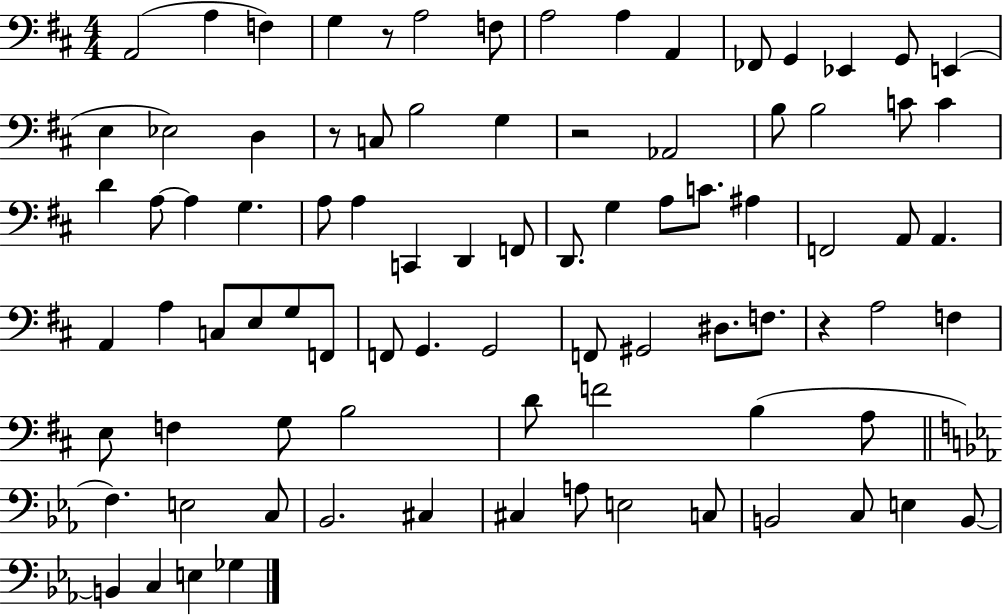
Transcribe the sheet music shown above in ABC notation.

X:1
T:
M:4/4
L:1/8
K:D clef=bass
(A,,4 A,2 =F,2) | G,2 z A,4 =F, | A,4 A,2 A,,2 | _F,, G,,2 _E,,2 G,, (=E,,2 |
E,2 _E,4) D,2 | z =C, B,4 G,2 | z4 _A,,4 | B, B,4 =C =C2 |
D2 A,- A,2 G,3 | A, A,2 =C,,2 D,,2 =F,, | D,,3/2 G,2 A, =C3/2 ^A,2 | =F,,4 A,, A,,3 |
A,,2 A,2 =C, E, G, =F,, | =F,, G,,3 G,,4 | =F,, ^G,,4 ^D,3/2 =F,3/2 | z2 A,4 =F,2 |
E, =F,2 G, B,4 | D =F4 (B,2 A, ||
K:Cm clef=bass
F,3) =E,4 C, | B,,6 ^C,2 | ^C,2 =A, =E,4 =C, | =B,,4 C, =E,2 =B,,- |
=B,,2 C,2 =E,2 _G,2 |]